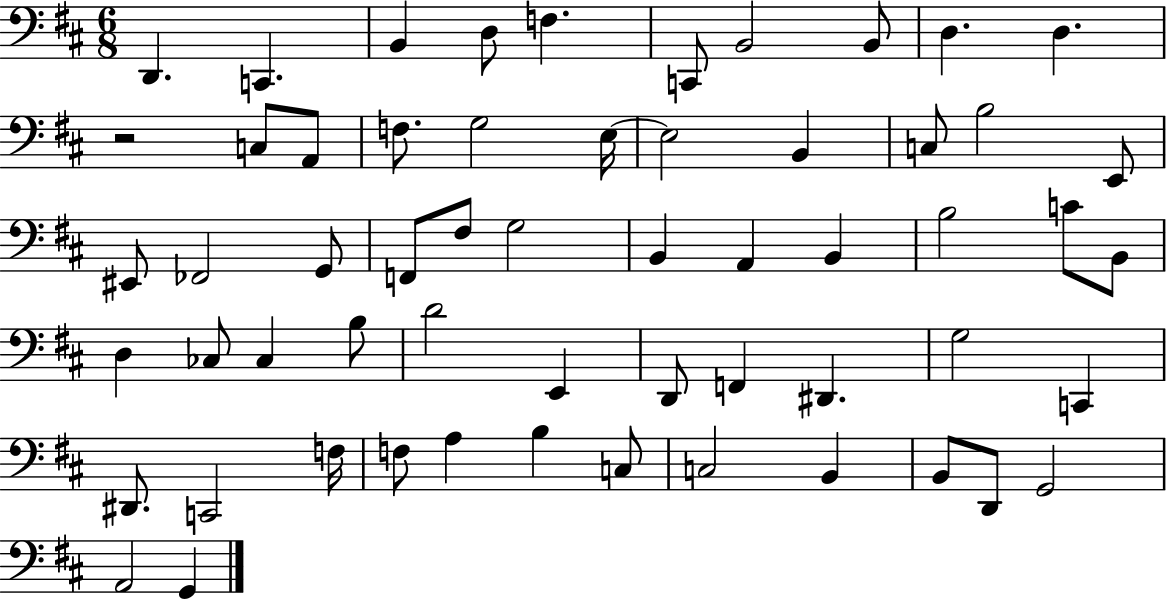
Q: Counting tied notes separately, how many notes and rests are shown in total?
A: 58